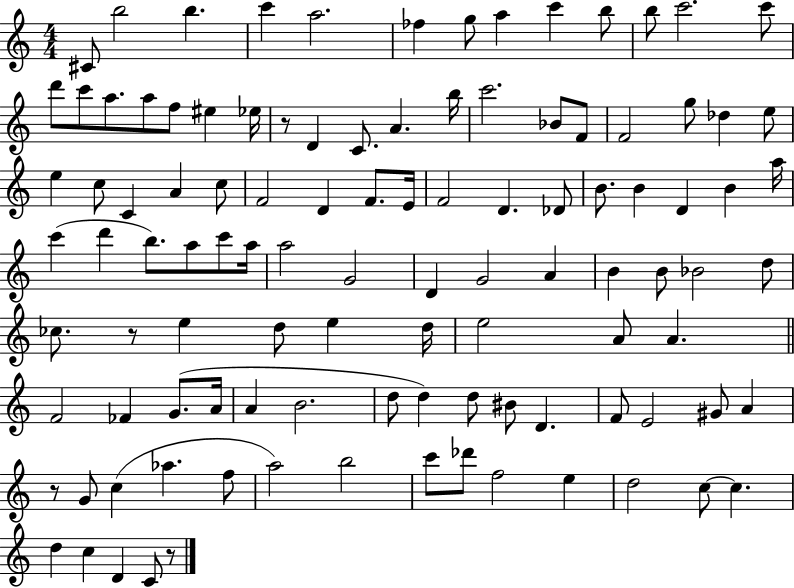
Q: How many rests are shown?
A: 4